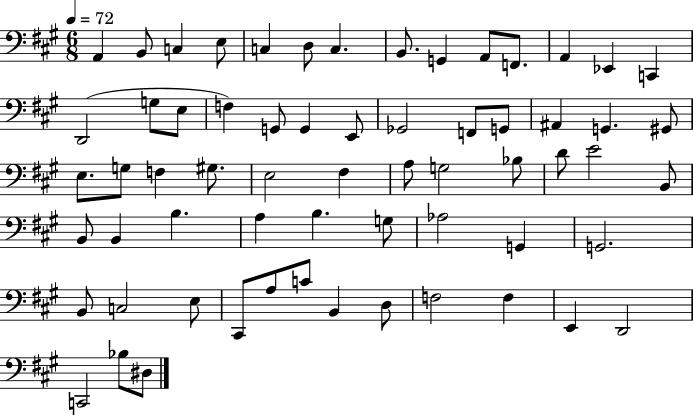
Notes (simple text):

A2/q B2/e C3/q E3/e C3/q D3/e C3/q. B2/e. G2/q A2/e F2/e. A2/q Eb2/q C2/q D2/h G3/e E3/e F3/q G2/e G2/q E2/e Gb2/h F2/e G2/e A#2/q G2/q. G#2/e E3/e. G3/e F3/q G#3/e. E3/h F#3/q A3/e G3/h Bb3/e D4/e E4/h B2/e B2/e B2/q B3/q. A3/q B3/q. G3/e Ab3/h G2/q G2/h. B2/e C3/h E3/e C#2/e A3/e C4/e B2/q D3/e F3/h F3/q E2/q D2/h C2/h Bb3/e D#3/e